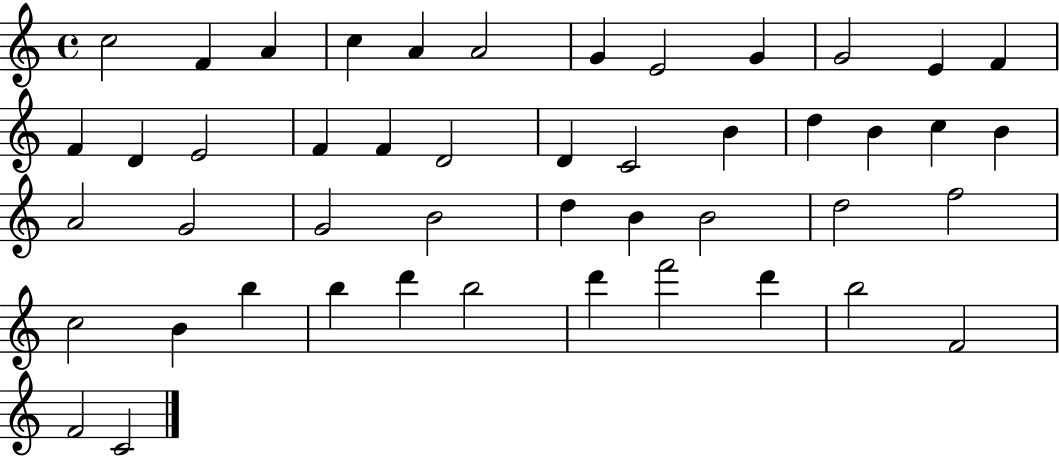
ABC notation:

X:1
T:
M:C
L:1/8
K:C
c4 F2 A2 | c2 A2 A4 | G2 E4 G2 | G4 E2 F2 |
F2 D2 E4 | F2 F2 D4 | D2 C4 B2 | d2 B2 c2 B2 |
A4 G4 | G4 B4 | d2 B2 B4 | d4 f4 |
c4 B2 b2 | b2 d'2 b4 | d'2 f'4 d'2 | b4 F4 |
F4 C4 |]